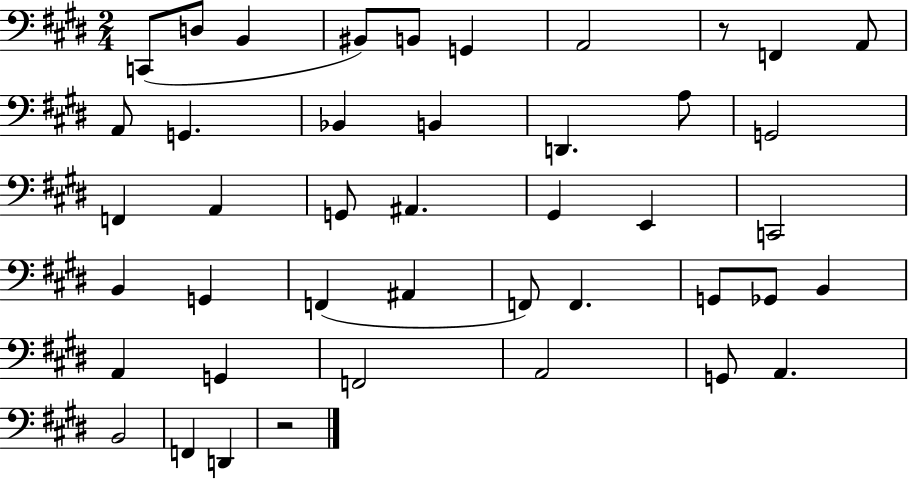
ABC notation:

X:1
T:
M:2/4
L:1/8
K:E clef=bass
(=C,, =D, B,,2 | ^B,,) =B,, =G,,2 | A,,4 | z =F,,2 A,, |
A,, =G,,3 | _B,,2 =B,,2 | =D,,3 A, | =G,,4 |
=F,,2 A,,2 | =G,, ^A,,3 | G,,2 E,,2 | =C,,4 |
B,,2 =G,,2 | (=F,,2 ^A,,2 | =F,,) =F,,3 | =G,, _G,, B,,2 |
A,,2 =G,,2 | =F,,4 | A,,4 | =G,, A,,3 |
B,,4 | =F,,2 =D,,2 | z4 |]